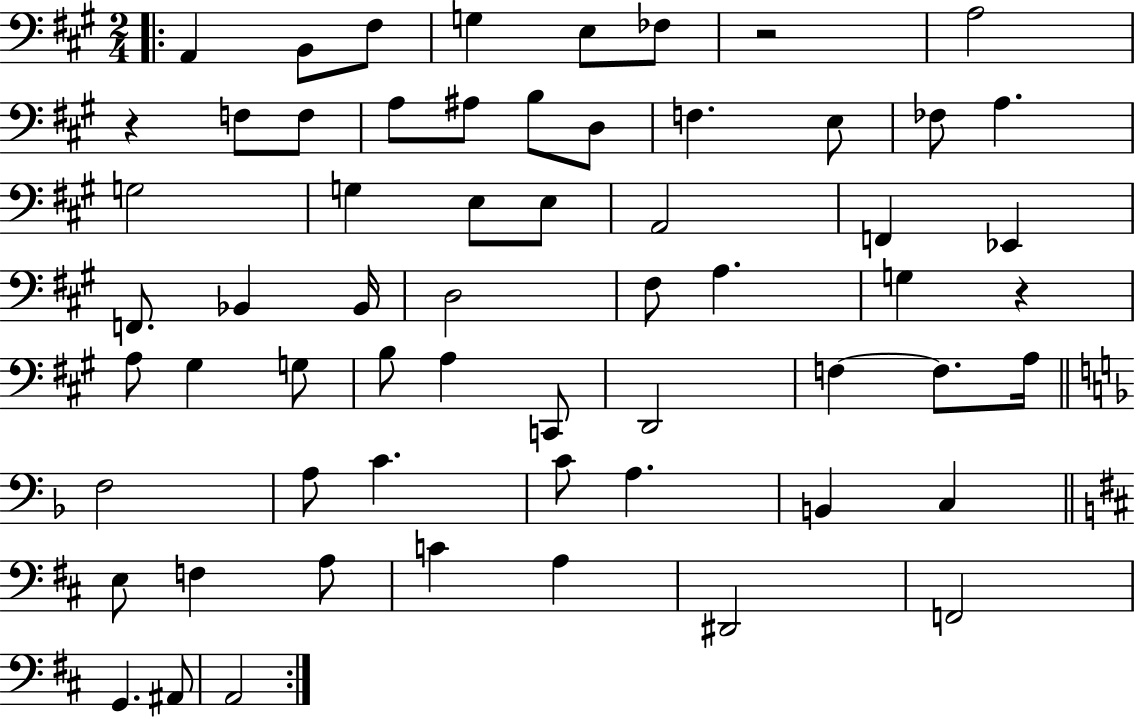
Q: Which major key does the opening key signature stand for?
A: A major